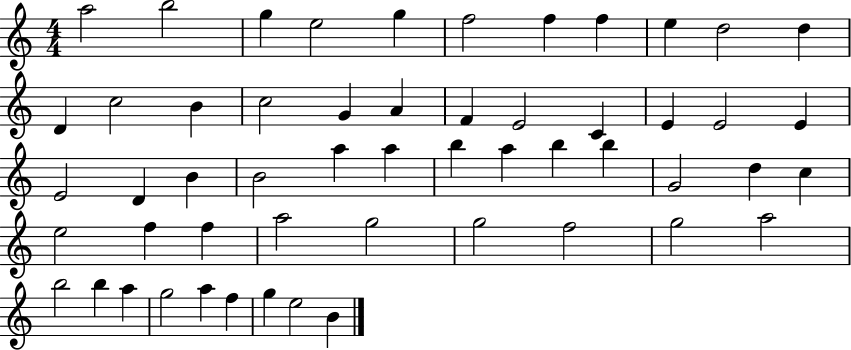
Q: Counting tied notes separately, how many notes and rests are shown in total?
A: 54